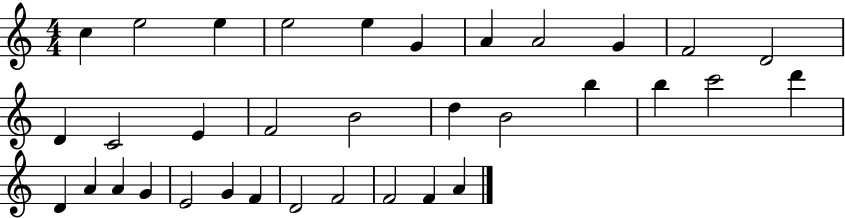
C5/q E5/h E5/q E5/h E5/q G4/q A4/q A4/h G4/q F4/h D4/h D4/q C4/h E4/q F4/h B4/h D5/q B4/h B5/q B5/q C6/h D6/q D4/q A4/q A4/q G4/q E4/h G4/q F4/q D4/h F4/h F4/h F4/q A4/q